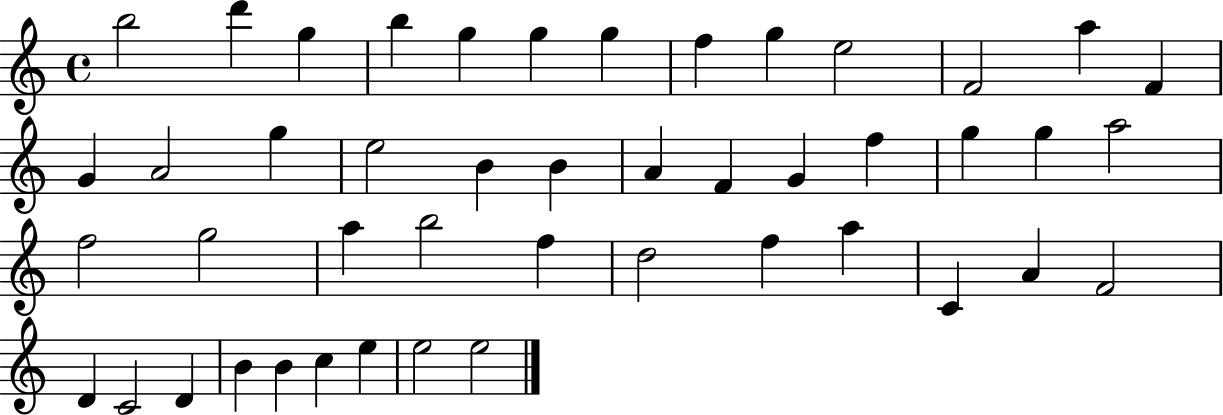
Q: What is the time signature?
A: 4/4